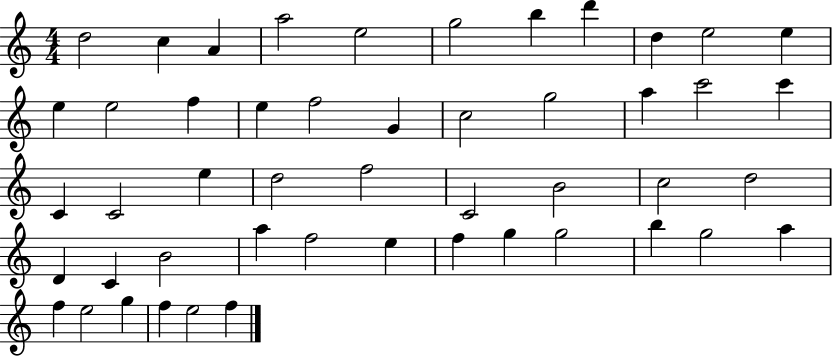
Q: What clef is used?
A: treble